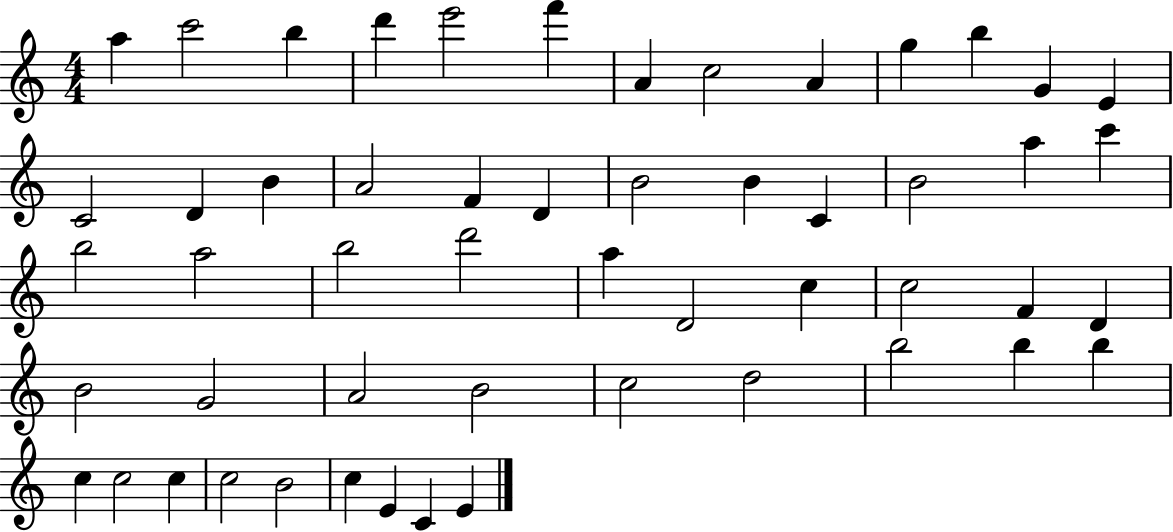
X:1
T:
M:4/4
L:1/8
K:C
a2 c'4 b2 | d'2 e'4 f'2 | A2 c4 A2 | g2 b2 G2 E2 |
C4 D2 B2 | A4 F2 D2 | B4 B2 C2 | B4 a2 c'2 |
b4 a4 | b4 d'4 | a2 D4 c2 | c4 F2 D2 |
B4 G4 | A4 B4 | c4 d4 | b4 b2 b2 |
c2 c4 c2 | c4 B4 | c2 E2 C2 E2 |]